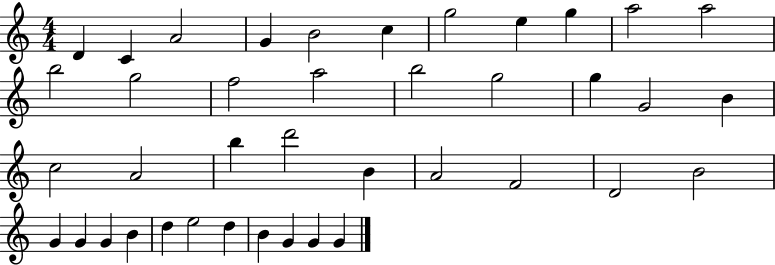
X:1
T:
M:4/4
L:1/8
K:C
D2 C2 A4 | G2 B4 c2 | g4 e2 g2 | a4 a4 |
b4 g4 | f4 a4 | b4 g4 | g2 G4 B2 |
c4 A4 | b2 d'4 B2 | A4 F4 | D4 B4 |
G2 G2 G2 B2 | d2 e4 d2 | B2 G2 G2 G2 |]